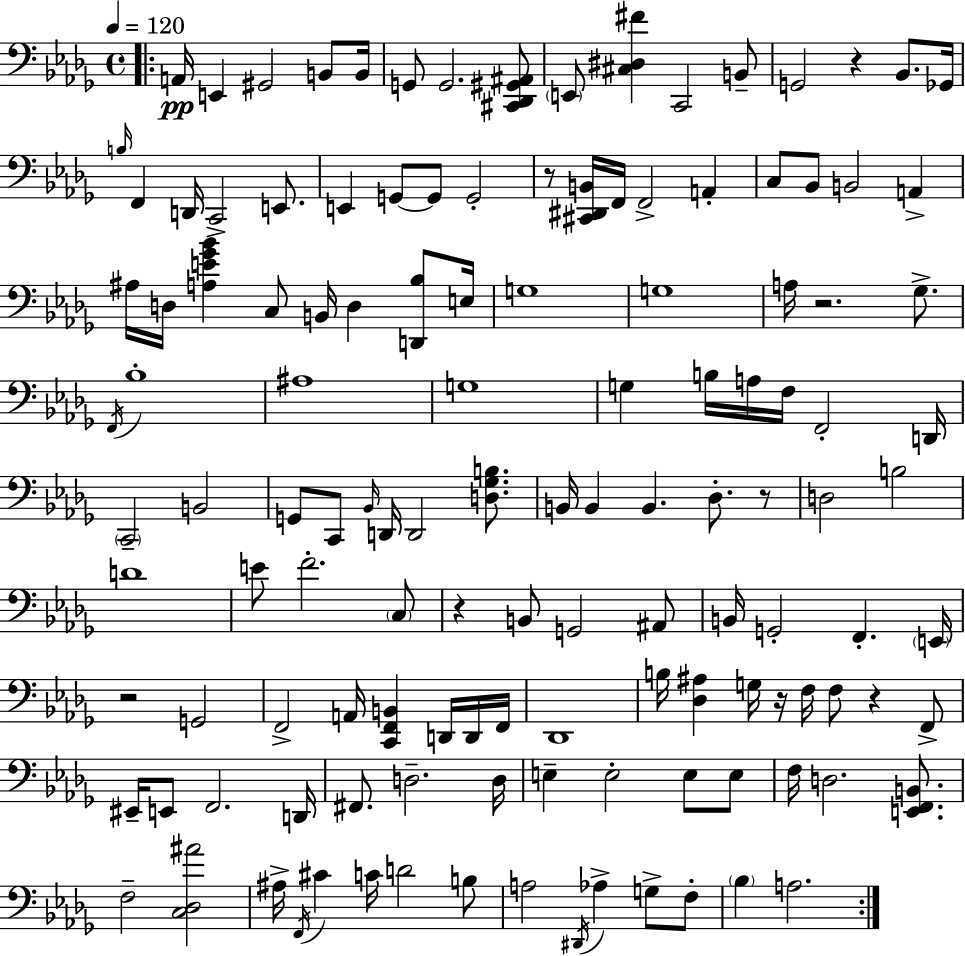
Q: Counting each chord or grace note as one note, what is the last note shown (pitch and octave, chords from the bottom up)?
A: A3